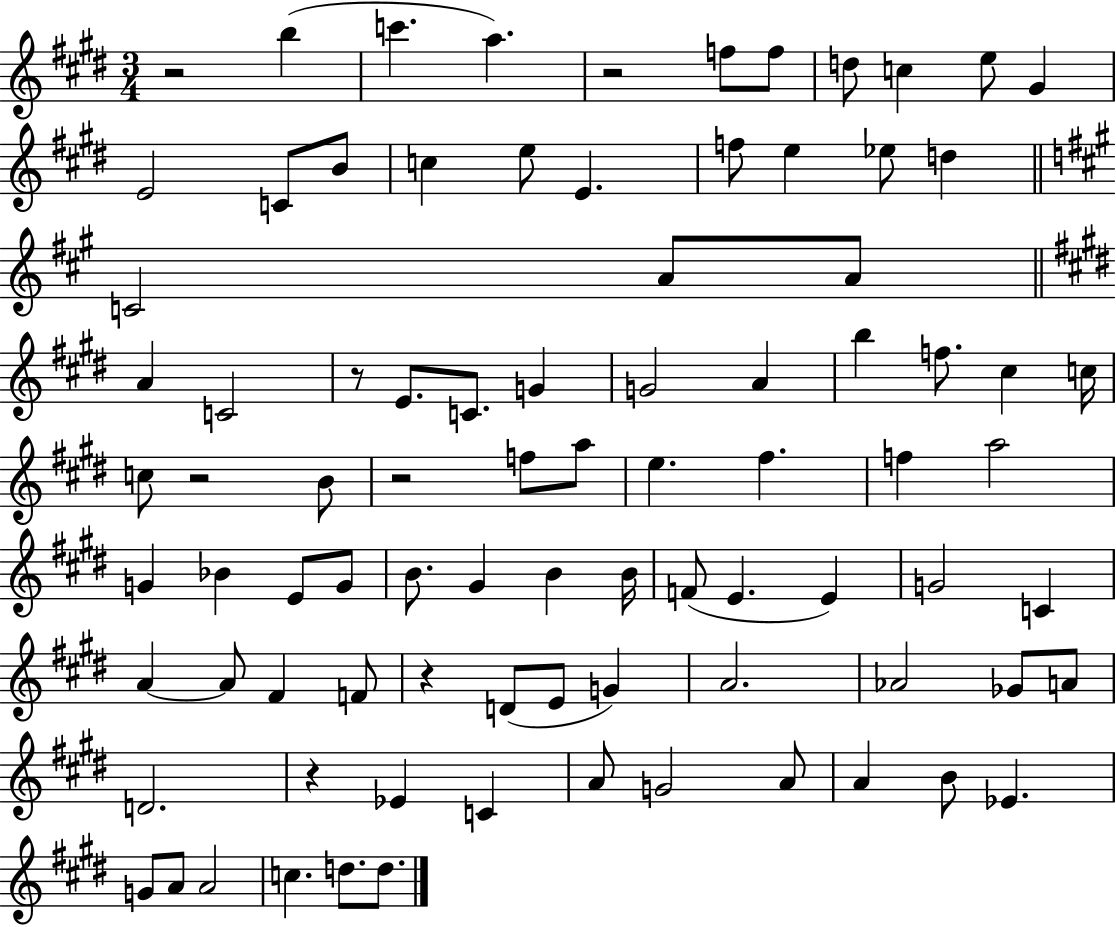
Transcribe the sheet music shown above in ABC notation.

X:1
T:
M:3/4
L:1/8
K:E
z4 (b2 | =c'3 a3) | z4 =f =f | =d =c2 e G2 |
E4 =C B | =c2 e E3 | =f e2 _e =d2 ||
K:A
=C4 A A ||
K:E
A2 =C4 | z E3/2 =C3/2 =G2 | =G4 A2 | b2 =f3/2 c2 =c/2 |
=c z4 B | z4 =f a | e3 f3 | =f2 a4 |
=G2 _B2 E =G | B3/2 G2 B2 B/2 | (=F E3 E2) | =G4 =C2 |
A2- A F2 =F | z2 (=D E =G2) | A6 | _A4 _G =A |
=D6 | z2 _E2 =C2 | A =G4 A | A2 B _E3 |
=G A A4 | =c3 =d3/2 =d3/2 |]